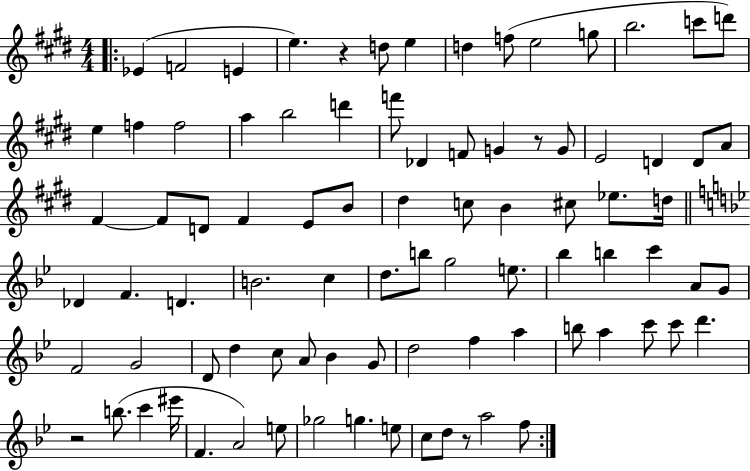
X:1
T:
M:4/4
L:1/8
K:E
|: (_E2 =F4 =E2 | e3) z2 =d e2 | =d2 (=f e4 =g | b6 =c' =d') |
e2 =f2 =f4 | a2 b4 =d'2 | =f' _D2 =F =G2 z =G | E4 =D2 =D A |
F2- F =D F2 E B | d2 =c B2 ^c _e3/2 =d/2 ||
K:Bb
_D2 F3 =D3 | =B6 c2 | d3/2 =b g4 =e3/2 | b2 =b2 c'2 A G |
F4 G4 | D d2 c A B2 G | d4 f2 a2 | =b a2 c' c' d'3 |
z4 (=b3/2 c'2 ^e'/2 | F3 A4) =e | _g4 =g3 =e | c d z a4 f :|